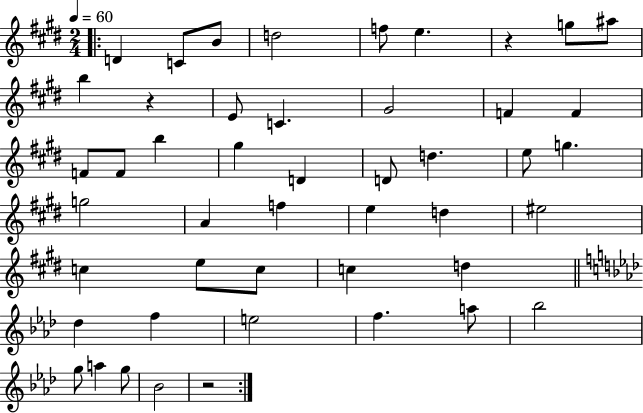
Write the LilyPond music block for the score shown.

{
  \clef treble
  \numericTimeSignature
  \time 2/4
  \key e \major
  \tempo 4 = 60
  \repeat volta 2 { \bar ".|:" d'4 c'8 b'8 | d''2 | f''8 e''4. | r4 g''8 ais''8 | \break b''4 r4 | e'8 c'4. | gis'2 | f'4 f'4 | \break f'8 f'8 b''4 | gis''4 d'4 | d'8 d''4. | e''8 g''4. | \break g''2 | a'4 f''4 | e''4 d''4 | eis''2 | \break c''4 e''8 c''8 | c''4 d''4 | \bar "||" \break \key aes \major des''4 f''4 | e''2 | f''4. a''8 | bes''2 | \break g''8 a''4 g''8 | bes'2 | r2 | }
}